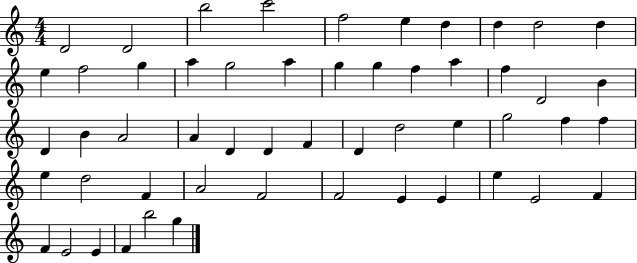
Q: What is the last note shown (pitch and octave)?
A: G5